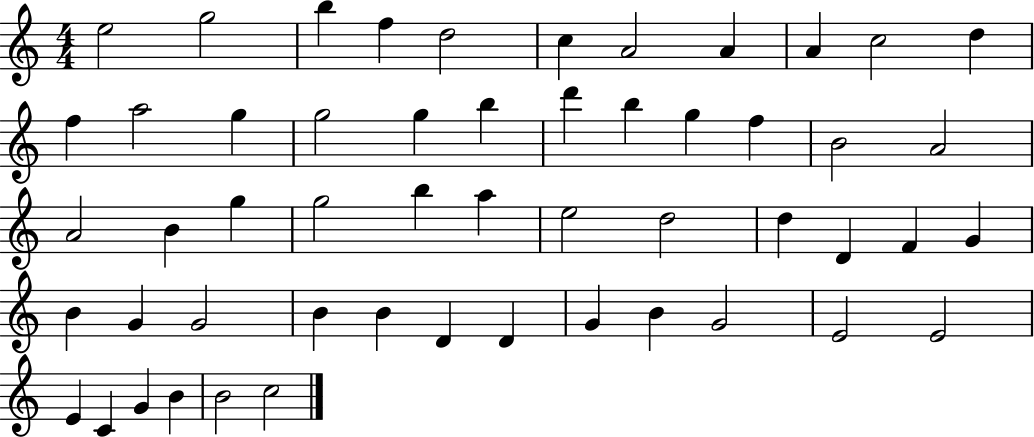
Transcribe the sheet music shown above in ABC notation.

X:1
T:
M:4/4
L:1/8
K:C
e4 g4 | b2 f2 d4 | c2 A4 A2 | A2 c4 d2 |
f2 a4 g2 | g4 g2 b2 | d'2 b2 g2 f2 | B4 A4 |
A4 B2 g2 | g4 b2 a2 | e4 d4 | d2 D2 F2 G2 |
B2 G2 G4 | B2 B2 D2 D2 | G2 B2 G4 | E4 E4 |
E2 C2 G2 B2 | B4 c4 |]